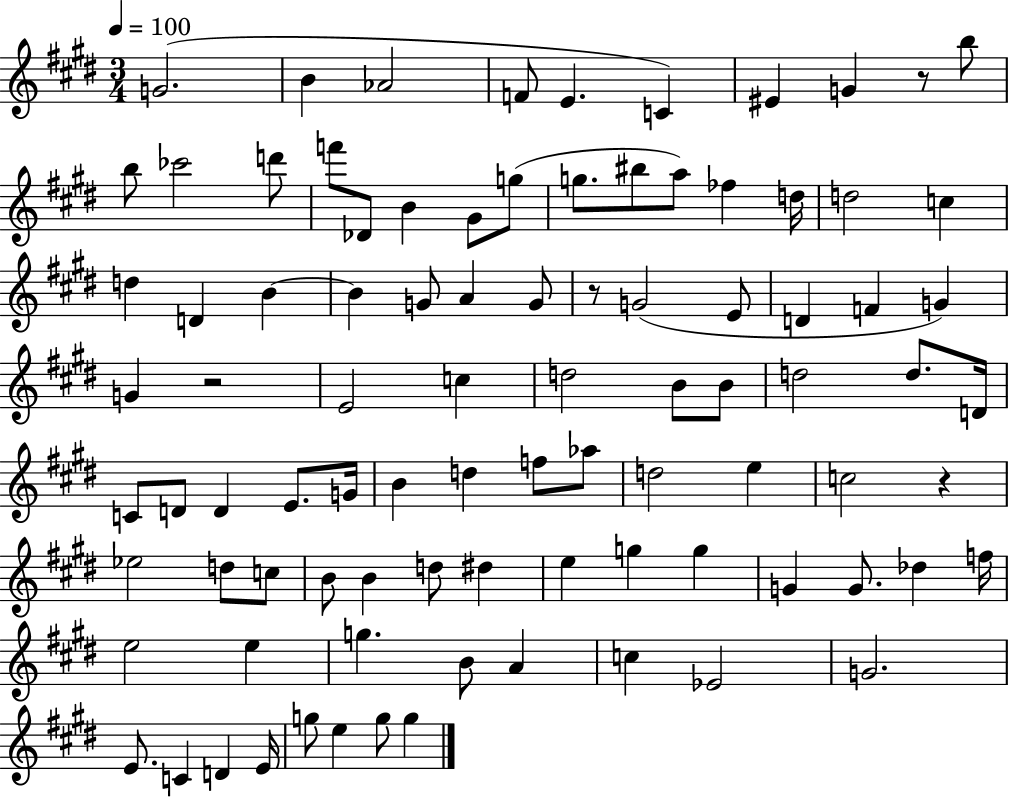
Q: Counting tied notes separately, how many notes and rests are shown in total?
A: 91